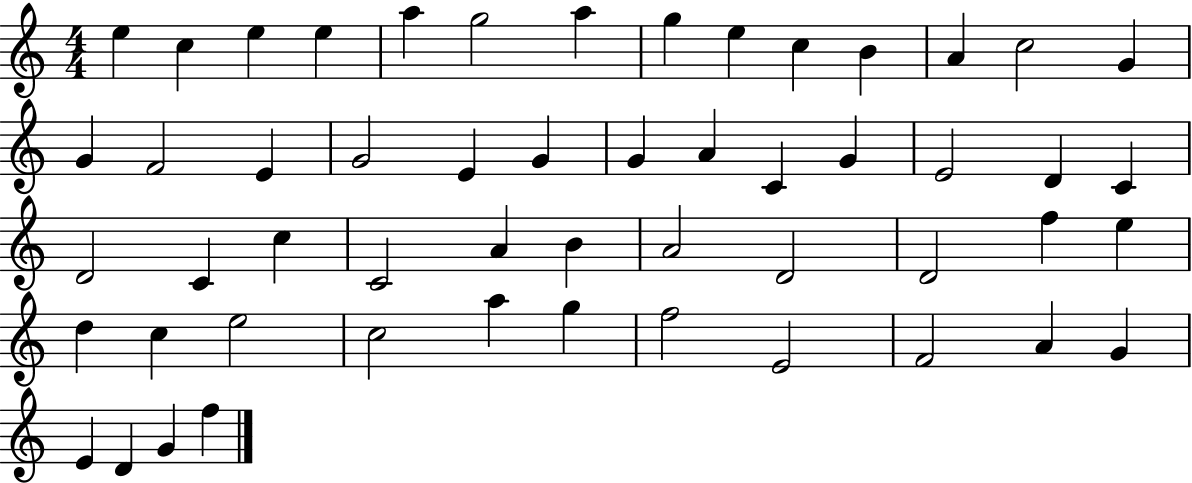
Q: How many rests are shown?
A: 0